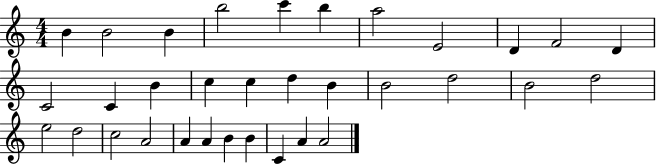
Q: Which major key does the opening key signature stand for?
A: C major